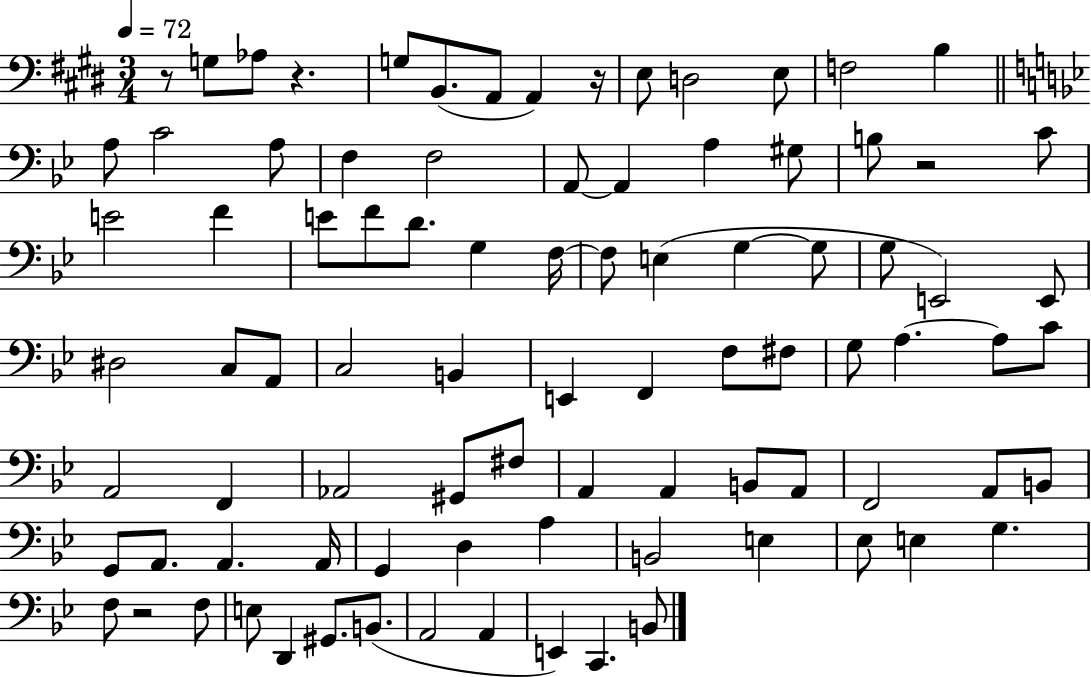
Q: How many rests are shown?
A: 5